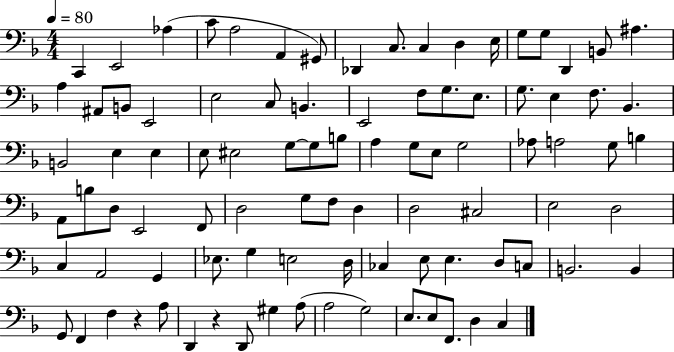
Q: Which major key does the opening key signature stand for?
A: F major